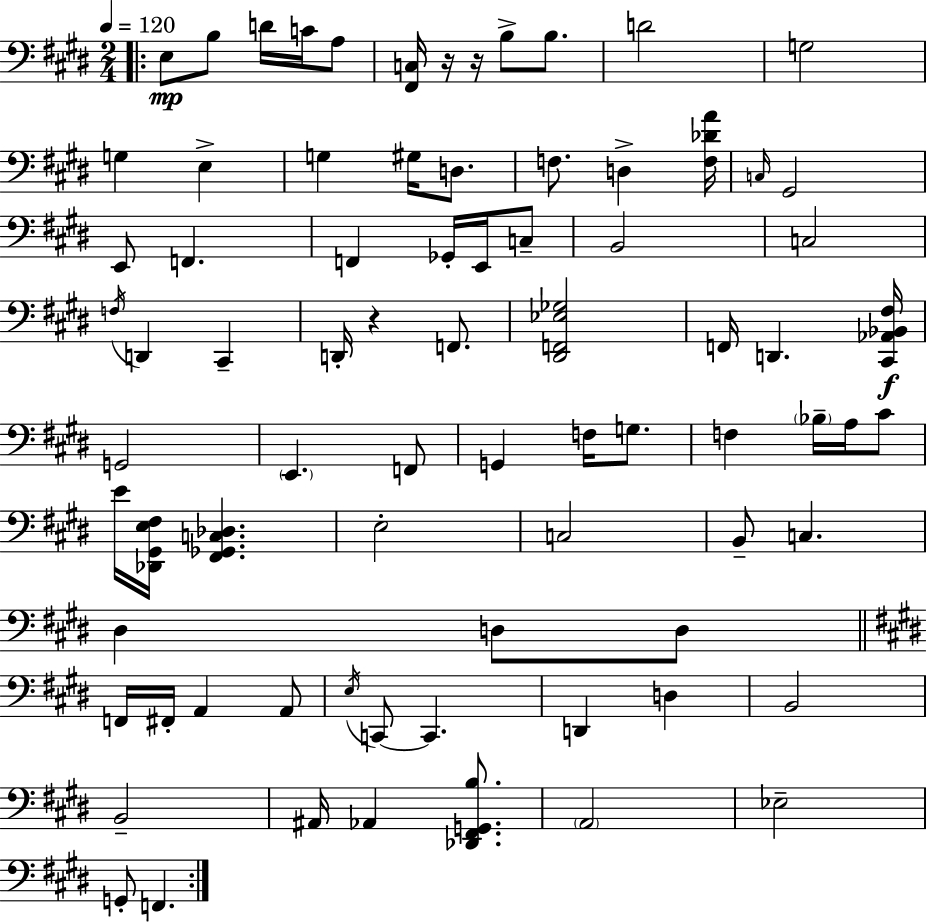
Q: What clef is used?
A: bass